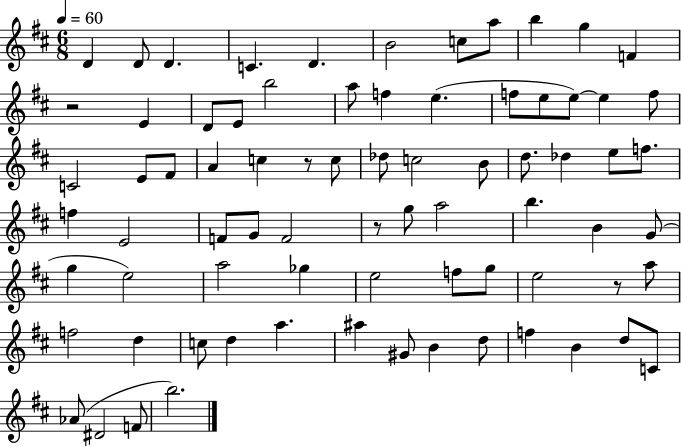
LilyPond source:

{
  \clef treble
  \numericTimeSignature
  \time 6/8
  \key d \major
  \tempo 4 = 60
  d'4 d'8 d'4. | c'4. d'4. | b'2 c''8 a''8 | b''4 g''4 f'4 | \break r2 e'4 | d'8 e'8 b''2 | a''8 f''4 e''4.( | f''8 e''8 e''8~) e''4 f''8 | \break c'2 e'8 fis'8 | a'4 c''4 r8 c''8 | des''8 c''2 b'8 | d''8. des''4 e''8 f''8. | \break f''4 e'2 | f'8 g'8 f'2 | r8 g''8 a''2 | b''4. b'4 g'8( | \break g''4 e''2) | a''2 ges''4 | e''2 f''8 g''8 | e''2 r8 a''8 | \break f''2 d''4 | c''8 d''4 a''4. | ais''4 gis'8 b'4 d''8 | f''4 b'4 d''8 c'8 | \break aes'8( dis'2 f'8 | b''2.) | \bar "|."
}